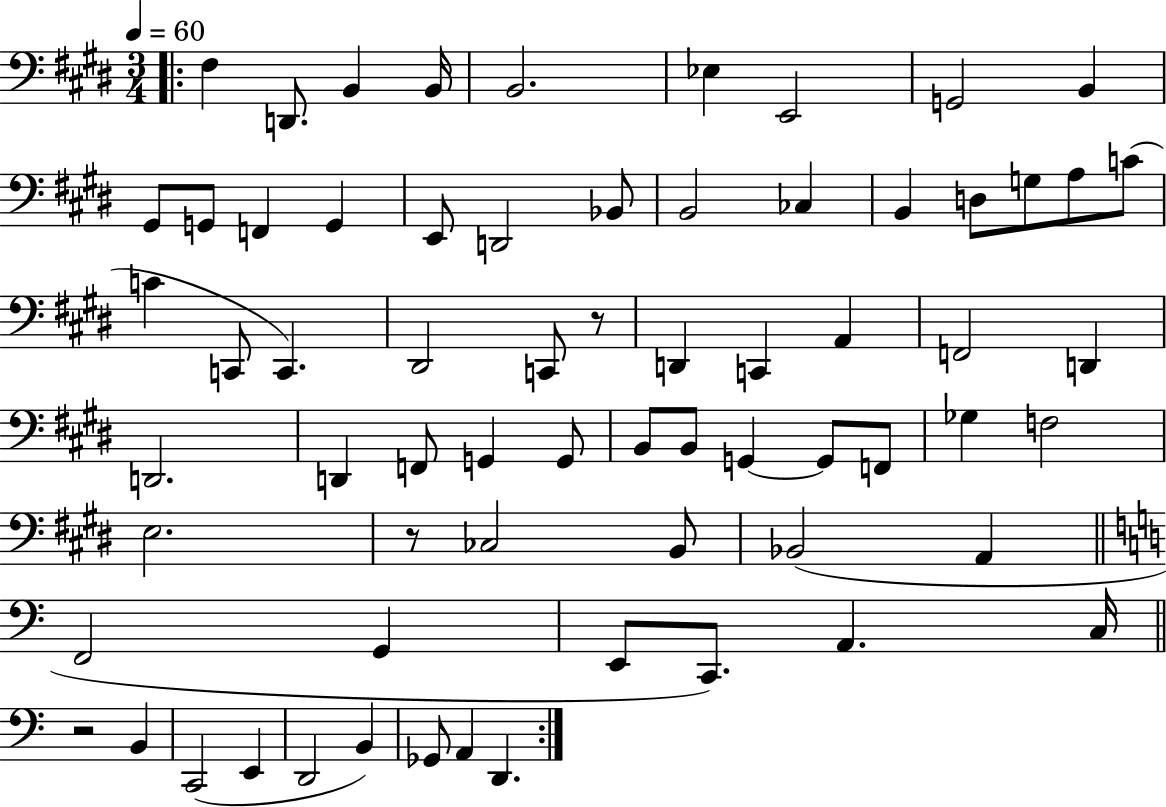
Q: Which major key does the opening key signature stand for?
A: E major